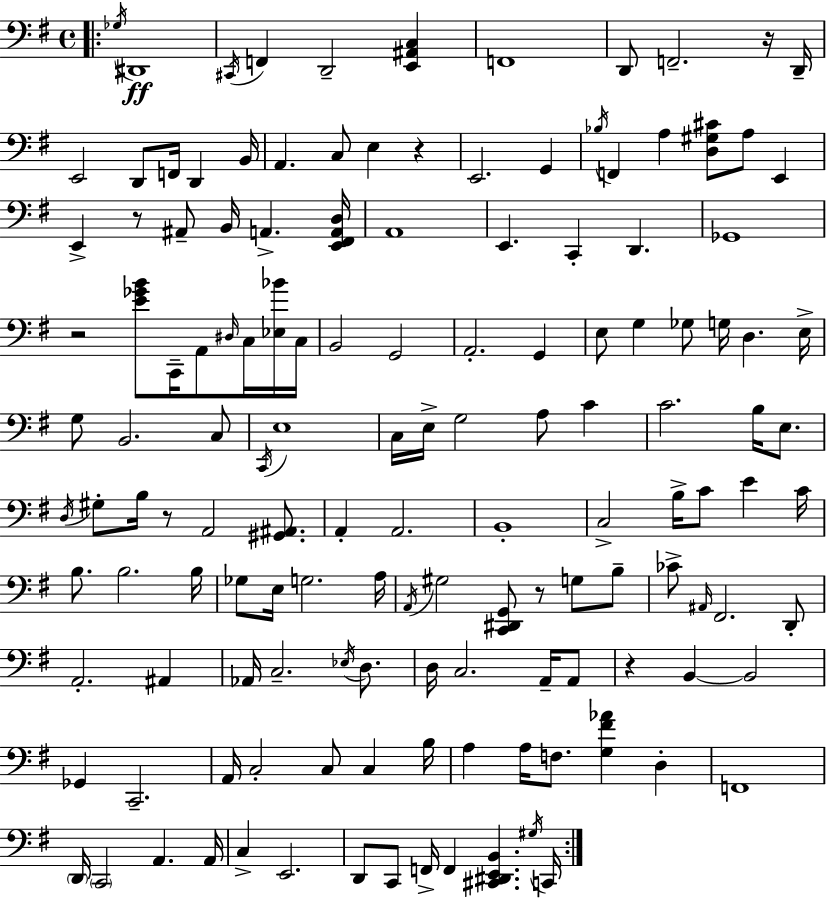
{
  \clef bass
  \time 4/4
  \defaultTimeSignature
  \key e \minor
  \repeat volta 2 { \bar ".|:" \acciaccatura { ges16 }\ff dis,1 | \acciaccatura { cis,16 } f,4 d,2-- <e, ais, c>4 | f,1 | d,8 f,2.-- r16 d,16-- | \break e,2 d,8 f,16 d,4 b,16 | a,4. c8 e4 r4 | e,2. g,4 | \acciaccatura { bes16 } f,4 a4 <d gis cis'>8 a8 e,4 | \break e,4-> r8 ais,8-- b,16 a,4.-> <e, fis, a, d>16 | a,1 | e,4. c,4-. d,4. | ges,1 | \break r2 <e' ges' b'>8 c,16-- a,8 \grace { dis16 } c16 <ees bes'>16 c16 | b,2 g,2 | a,2.-. g,4 | e8 g4 ges8 g16 d4. e16-> | \break g8 b,2. c8 | \acciaccatura { c,16 } e1 | c16 e16-> g2 a8 c'4 | c'2. b16 e8. | \break \acciaccatura { d16 } gis8-. b16 r8 a,2 <gis, ais,>8. | a,4-. a,2. | b,1-. | c2-> b16-> c'8 e'4 c'16 | \break b8. b2. b16 | ges8 e16 g2. a16 | \acciaccatura { a,16 } gis2 <c, dis, g,>8 r8 g8 b8-- | ces'8-> \grace { ais,16 } fis,2. d,8-. | \break a,2.-. ais,4 | aes,16 c2.-- \acciaccatura { ees16 } d8. | d16 c2. a,16-- a,8 | r4 b,4~ b,2 | \break ges,4 c,2.-- | a,16 c2-. c8 c4 b16 | a4 a16 f8. <g fis' aes'>4 d4-. | f,1 | \break \parenthesize d,16 \parenthesize c,2 a,4. a,16 | c4-> e,2. | d,8 c,8 f,16-> f,4 <cis, dis, e, b,>4. \acciaccatura { gis16 } c,16 | }
}